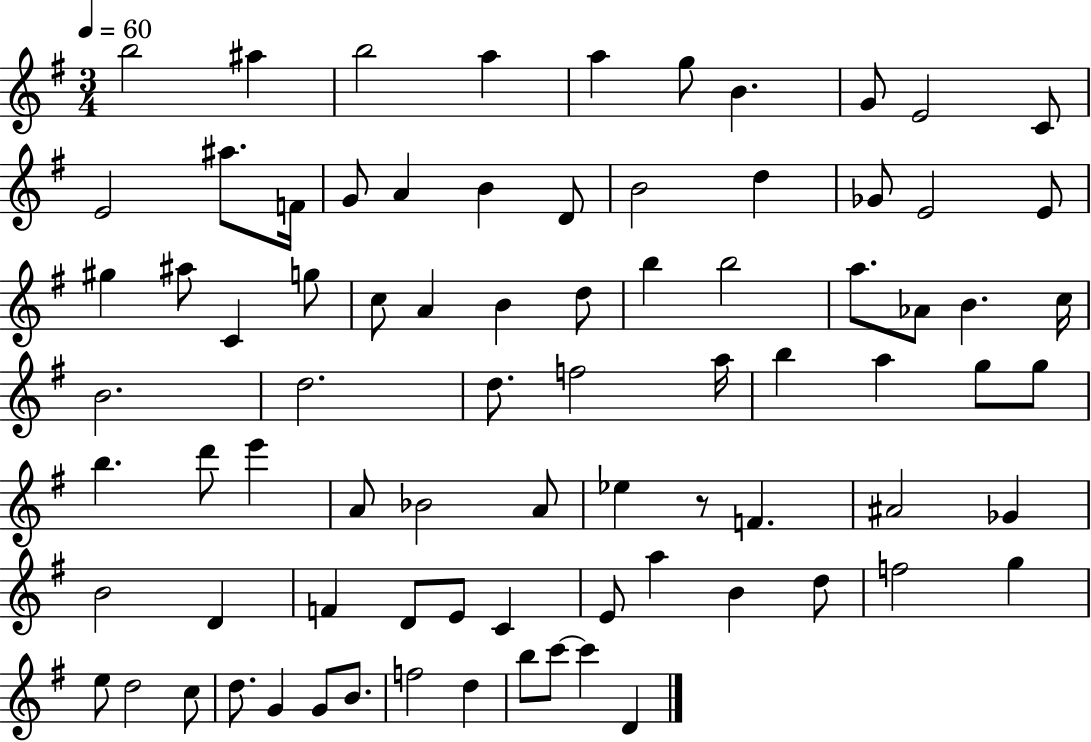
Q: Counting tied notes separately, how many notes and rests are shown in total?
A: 81